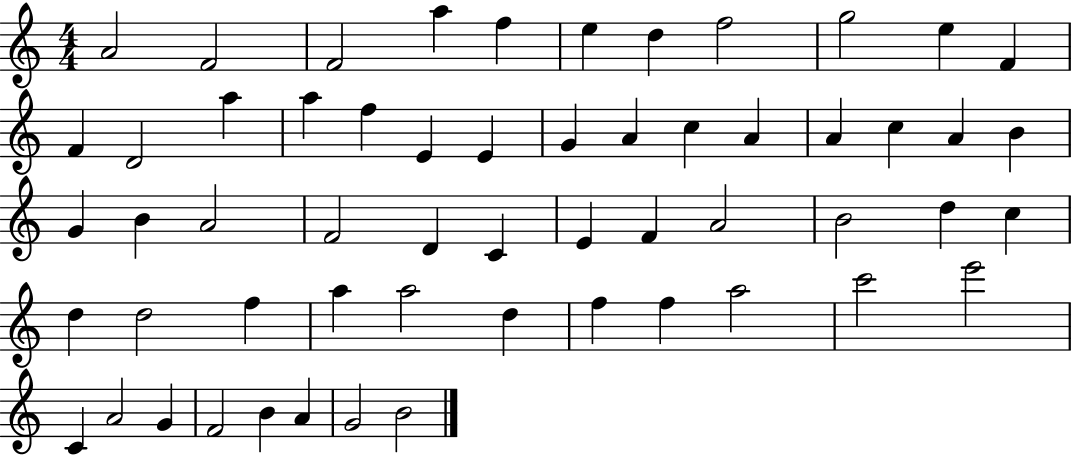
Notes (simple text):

A4/h F4/h F4/h A5/q F5/q E5/q D5/q F5/h G5/h E5/q F4/q F4/q D4/h A5/q A5/q F5/q E4/q E4/q G4/q A4/q C5/q A4/q A4/q C5/q A4/q B4/q G4/q B4/q A4/h F4/h D4/q C4/q E4/q F4/q A4/h B4/h D5/q C5/q D5/q D5/h F5/q A5/q A5/h D5/q F5/q F5/q A5/h C6/h E6/h C4/q A4/h G4/q F4/h B4/q A4/q G4/h B4/h